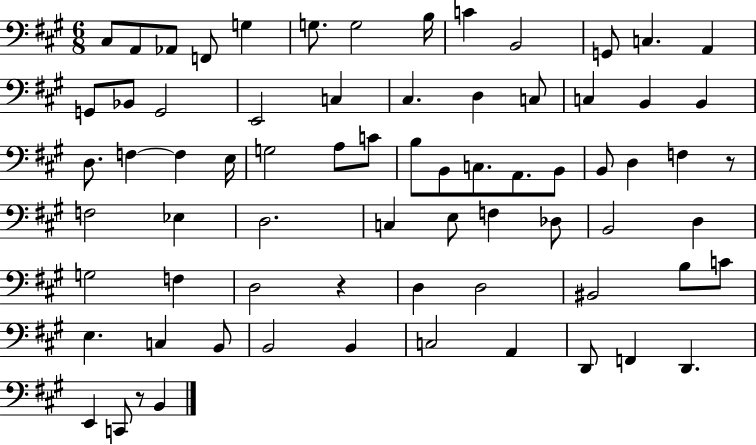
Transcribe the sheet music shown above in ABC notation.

X:1
T:
M:6/8
L:1/8
K:A clef=bass
C, A,, _A,, =F,, =G,2 | =G,3/2 =G,4 B,/2 | =C2 B,,4 | =G,, =C,3 A,,2 |
=G,, _B,, =G,,4 | E,,4 =C,2 | C,3 D,2 =C, | =C,2 B,,2 B,,2 |
D,3/2 =F,2- =F,2 E,/2 | =G,4 A, =C | B, B,, =C,3/2 A,,3/2 B,, | B,, D,2 =F,2 z |
=F,4 _E,2 | D,6 | =C,2 E, =F,2 _D, | B,,4 D,2 |
=G,4 =F,2 | D,4 z2 | D,2 D,4 | ^B,,4 =B, =C |
E,3 =C,2 B,, | B,,4 B,,2 | =C,4 A,,2 | D,, =F,,2 D,,3 |
E,,2 =C,, z B,,2 |]